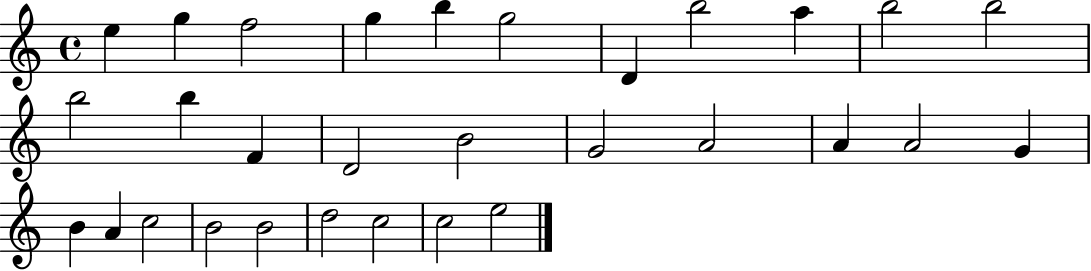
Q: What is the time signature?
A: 4/4